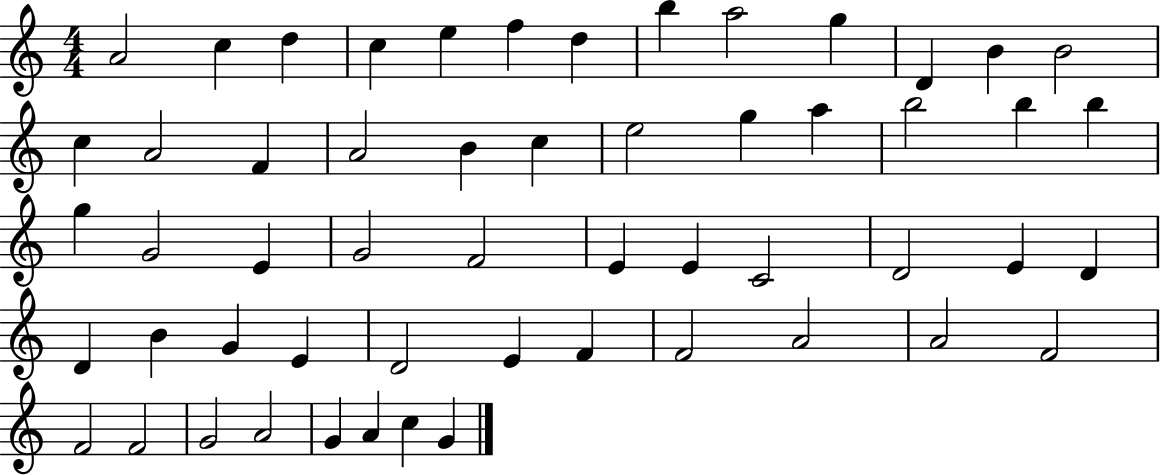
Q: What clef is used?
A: treble